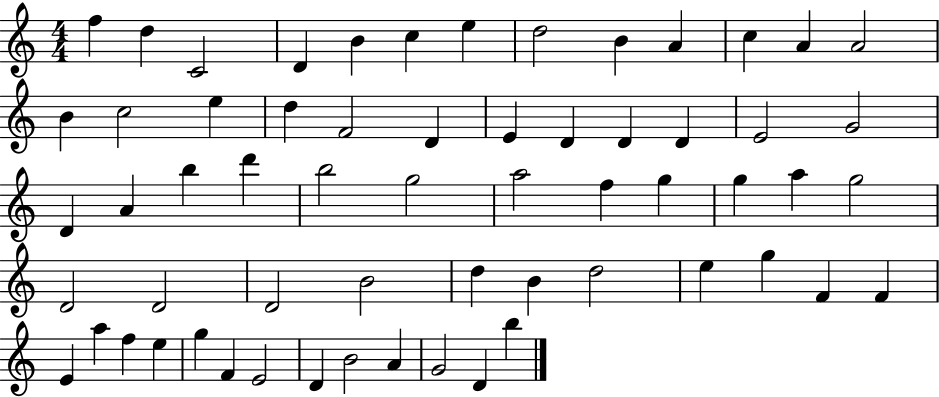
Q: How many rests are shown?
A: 0